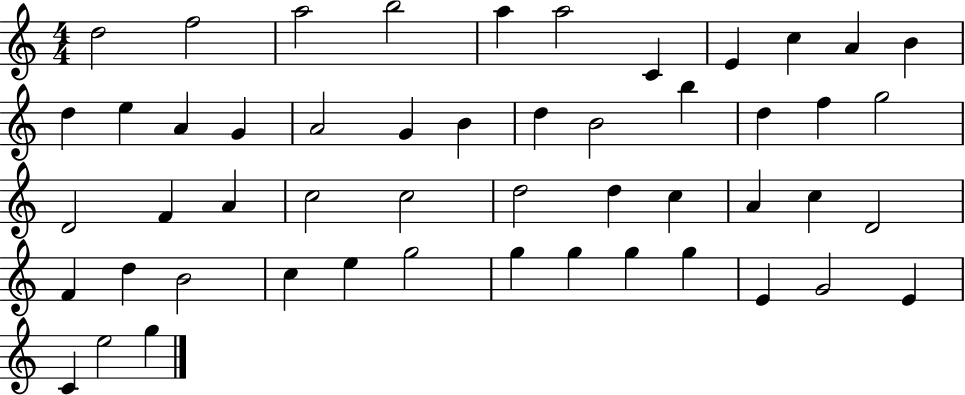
X:1
T:
M:4/4
L:1/8
K:C
d4 f4 | a4 b4 | a2 a4 C2 | E2 c2 A2 B2 |
d2 e2 A2 G2 | A4 G2 B2 | d2 B4 b2 | d2 f2 g4 |
D4 F2 A2 | c4 c4 | d4 d2 c2 | A2 c2 D4 |
F2 d2 B4 | c2 e2 g4 | g2 g2 g2 g2 | E2 G4 E2 |
C2 e4 g2 |]